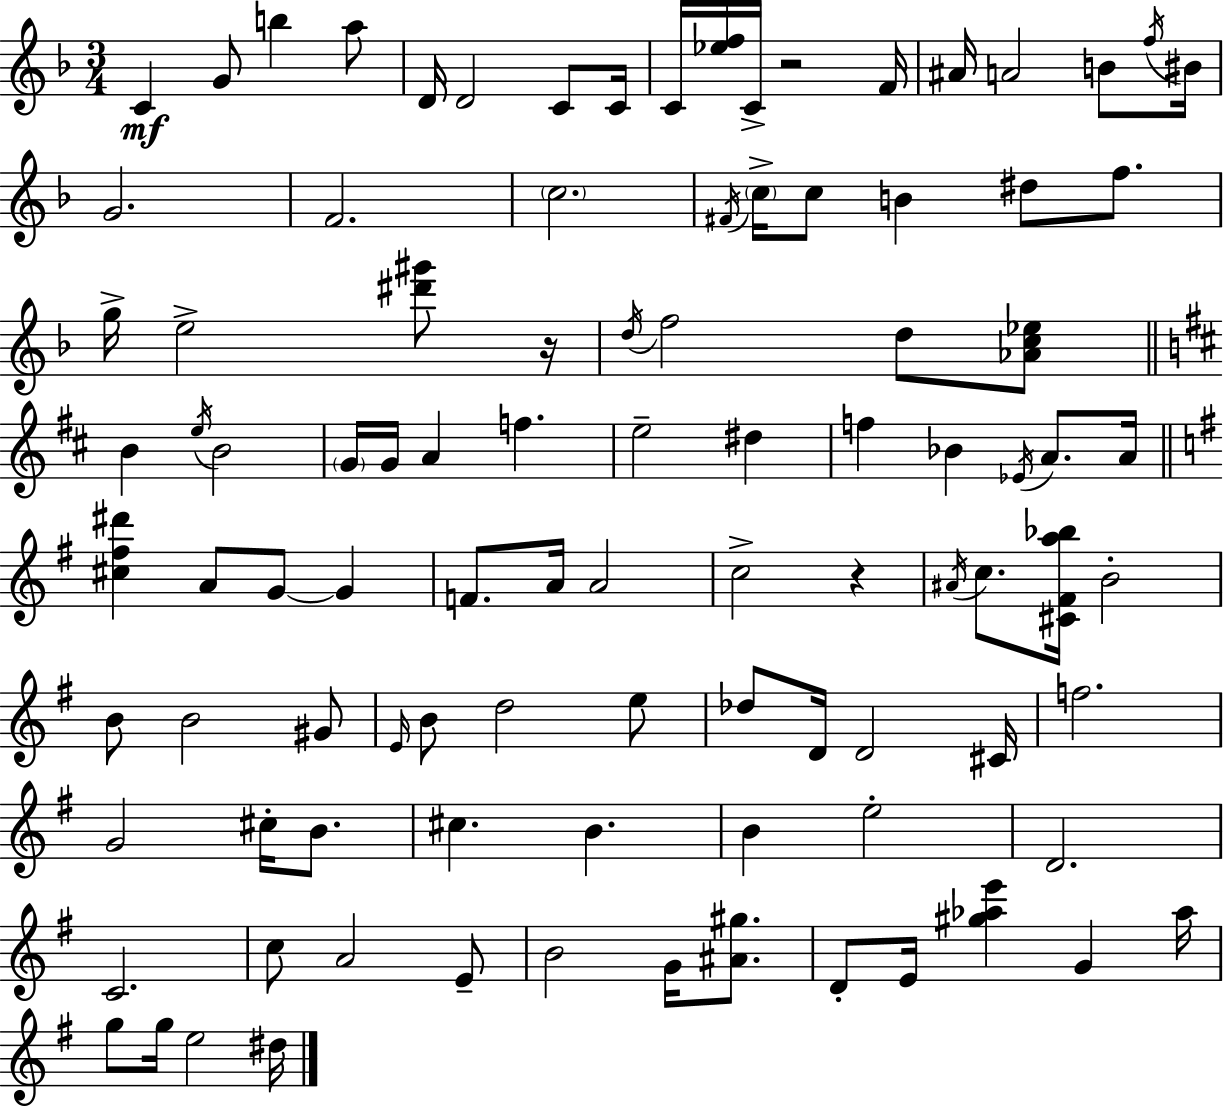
X:1
T:
M:3/4
L:1/8
K:F
!mf!C2 G =b2 a | D/2 D4 C C/2 | C/2 [_ef]/2 !accent!C/2 z4 F/2 | ^A/2 =A4 =B {/f/2} ^B/2 |
G6 | F6 | c6 | {/^F/2} !accent!c/2 c =B2 ^d =f3/2 |
!accent!g/2 !accent!e4 [^d'^g'] z/2 | {/d/2} f4 d [_Ac_e] ||
K:D
B2 {/e/2} B4 | G/2 G/2 A2 =f3 | !tenuto!e4 ^d2 | =f2 _B2 {/_E/2} A3/2 A/2 ||
K:G
[^cf^d']2 A G- G2 | =F3/2 A/2 A4 | !accent!c4 z2 | {/^A/2} c3/2 [^CF=a_b]/2 .=B4 |
B B4 ^G | {E/2} B d4 e | _d =D/2 =D4 ^C/2 | =f6 |
G4 .^c/2 B3/2 | ^c3 B3 | B2 .e4 | D6 |
C6 | c A4 !tenuto!E | B4 G/2 [^A^g]3/2 | .D E/2 [^g_ae']2 =G2 _a/2 |
g g/2 e4 ^d/2 |]